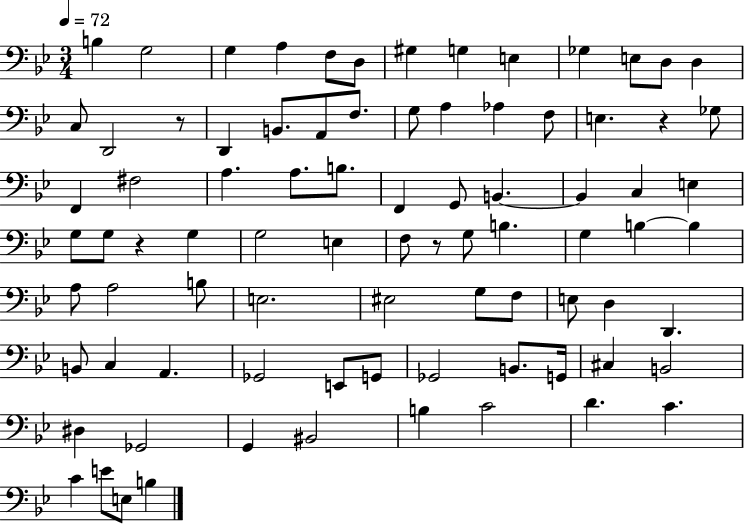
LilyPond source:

{
  \clef bass
  \numericTimeSignature
  \time 3/4
  \key bes \major
  \tempo 4 = 72
  b4 g2 | g4 a4 f8 d8 | gis4 g4 e4 | ges4 e8 d8 d4 | \break c8 d,2 r8 | d,4 b,8. a,8 f8. | g8 a4 aes4 f8 | e4. r4 ges8 | \break f,4 fis2 | a4. a8. b8. | f,4 g,8 b,4.~ | b,4 c4 e4 | \break g8 g8 r4 g4 | g2 e4 | f8 r8 g8 b4. | g4 b4~ b4 | \break a8 a2 b8 | e2. | eis2 g8 f8 | e8 d4 d,4. | \break b,8 c4 a,4. | ges,2 e,8 g,8 | ges,2 b,8. g,16 | cis4 b,2 | \break dis4 ges,2 | g,4 bis,2 | b4 c'2 | d'4. c'4. | \break c'4 e'8 e8 b4 | \bar "|."
}